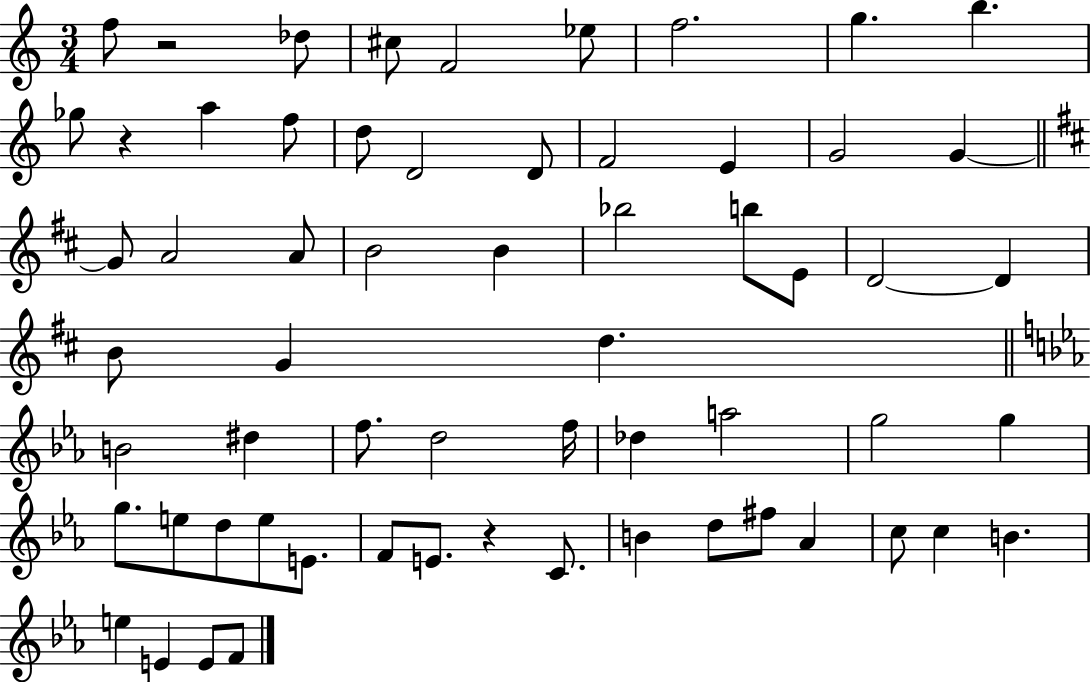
X:1
T:
M:3/4
L:1/8
K:C
f z4 _d | ^c F4 _e | f6 | g3 b3 |
_g z2 a2 f | d D4 D | F4 E2 | G4 G2- ||
K:D
G A4 A | B4 B2 | _b4 =b E | D4- D2 |
B G2 d3 ||
K:Cm
=B4 ^d2 | f3/2 d4 f/2 | _d2 =a4 | g4 g2 |
g3/2 =e d =e =E3/2 | F =E3/2 z2 C3/2 | =B2 d ^f A2 | c c2 =B3 |
=e2 =E2 =E F |]